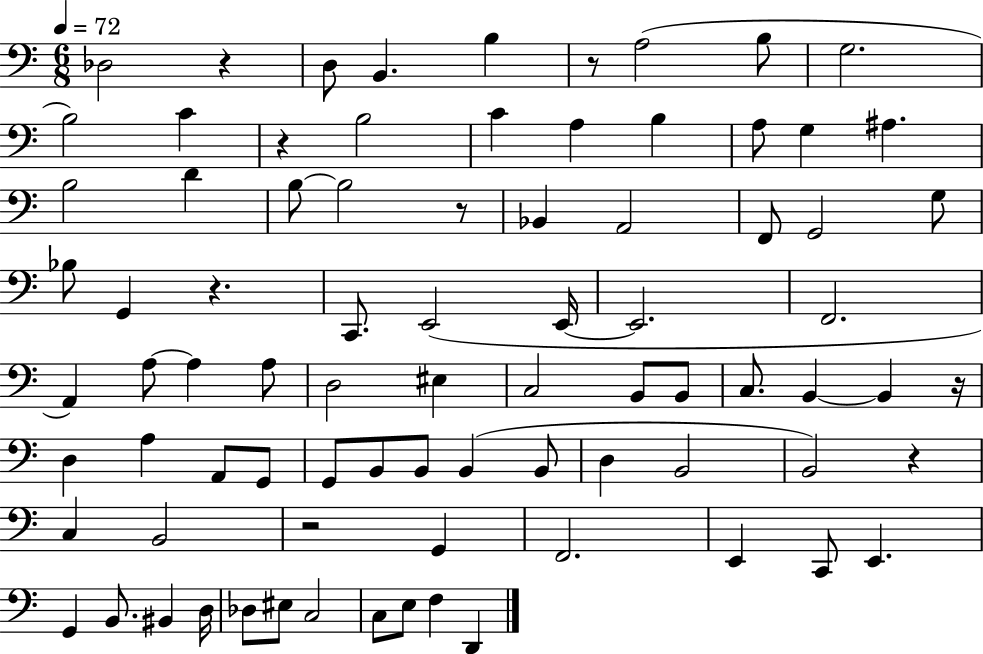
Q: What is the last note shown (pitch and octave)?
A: D2